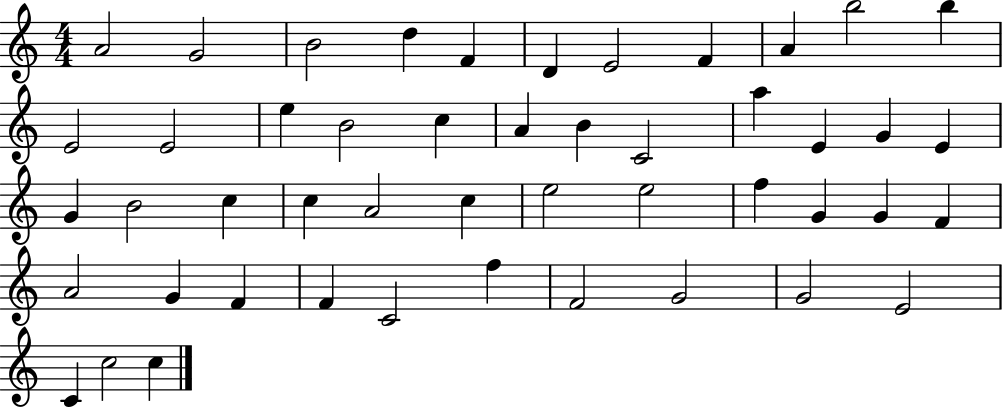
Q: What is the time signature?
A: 4/4